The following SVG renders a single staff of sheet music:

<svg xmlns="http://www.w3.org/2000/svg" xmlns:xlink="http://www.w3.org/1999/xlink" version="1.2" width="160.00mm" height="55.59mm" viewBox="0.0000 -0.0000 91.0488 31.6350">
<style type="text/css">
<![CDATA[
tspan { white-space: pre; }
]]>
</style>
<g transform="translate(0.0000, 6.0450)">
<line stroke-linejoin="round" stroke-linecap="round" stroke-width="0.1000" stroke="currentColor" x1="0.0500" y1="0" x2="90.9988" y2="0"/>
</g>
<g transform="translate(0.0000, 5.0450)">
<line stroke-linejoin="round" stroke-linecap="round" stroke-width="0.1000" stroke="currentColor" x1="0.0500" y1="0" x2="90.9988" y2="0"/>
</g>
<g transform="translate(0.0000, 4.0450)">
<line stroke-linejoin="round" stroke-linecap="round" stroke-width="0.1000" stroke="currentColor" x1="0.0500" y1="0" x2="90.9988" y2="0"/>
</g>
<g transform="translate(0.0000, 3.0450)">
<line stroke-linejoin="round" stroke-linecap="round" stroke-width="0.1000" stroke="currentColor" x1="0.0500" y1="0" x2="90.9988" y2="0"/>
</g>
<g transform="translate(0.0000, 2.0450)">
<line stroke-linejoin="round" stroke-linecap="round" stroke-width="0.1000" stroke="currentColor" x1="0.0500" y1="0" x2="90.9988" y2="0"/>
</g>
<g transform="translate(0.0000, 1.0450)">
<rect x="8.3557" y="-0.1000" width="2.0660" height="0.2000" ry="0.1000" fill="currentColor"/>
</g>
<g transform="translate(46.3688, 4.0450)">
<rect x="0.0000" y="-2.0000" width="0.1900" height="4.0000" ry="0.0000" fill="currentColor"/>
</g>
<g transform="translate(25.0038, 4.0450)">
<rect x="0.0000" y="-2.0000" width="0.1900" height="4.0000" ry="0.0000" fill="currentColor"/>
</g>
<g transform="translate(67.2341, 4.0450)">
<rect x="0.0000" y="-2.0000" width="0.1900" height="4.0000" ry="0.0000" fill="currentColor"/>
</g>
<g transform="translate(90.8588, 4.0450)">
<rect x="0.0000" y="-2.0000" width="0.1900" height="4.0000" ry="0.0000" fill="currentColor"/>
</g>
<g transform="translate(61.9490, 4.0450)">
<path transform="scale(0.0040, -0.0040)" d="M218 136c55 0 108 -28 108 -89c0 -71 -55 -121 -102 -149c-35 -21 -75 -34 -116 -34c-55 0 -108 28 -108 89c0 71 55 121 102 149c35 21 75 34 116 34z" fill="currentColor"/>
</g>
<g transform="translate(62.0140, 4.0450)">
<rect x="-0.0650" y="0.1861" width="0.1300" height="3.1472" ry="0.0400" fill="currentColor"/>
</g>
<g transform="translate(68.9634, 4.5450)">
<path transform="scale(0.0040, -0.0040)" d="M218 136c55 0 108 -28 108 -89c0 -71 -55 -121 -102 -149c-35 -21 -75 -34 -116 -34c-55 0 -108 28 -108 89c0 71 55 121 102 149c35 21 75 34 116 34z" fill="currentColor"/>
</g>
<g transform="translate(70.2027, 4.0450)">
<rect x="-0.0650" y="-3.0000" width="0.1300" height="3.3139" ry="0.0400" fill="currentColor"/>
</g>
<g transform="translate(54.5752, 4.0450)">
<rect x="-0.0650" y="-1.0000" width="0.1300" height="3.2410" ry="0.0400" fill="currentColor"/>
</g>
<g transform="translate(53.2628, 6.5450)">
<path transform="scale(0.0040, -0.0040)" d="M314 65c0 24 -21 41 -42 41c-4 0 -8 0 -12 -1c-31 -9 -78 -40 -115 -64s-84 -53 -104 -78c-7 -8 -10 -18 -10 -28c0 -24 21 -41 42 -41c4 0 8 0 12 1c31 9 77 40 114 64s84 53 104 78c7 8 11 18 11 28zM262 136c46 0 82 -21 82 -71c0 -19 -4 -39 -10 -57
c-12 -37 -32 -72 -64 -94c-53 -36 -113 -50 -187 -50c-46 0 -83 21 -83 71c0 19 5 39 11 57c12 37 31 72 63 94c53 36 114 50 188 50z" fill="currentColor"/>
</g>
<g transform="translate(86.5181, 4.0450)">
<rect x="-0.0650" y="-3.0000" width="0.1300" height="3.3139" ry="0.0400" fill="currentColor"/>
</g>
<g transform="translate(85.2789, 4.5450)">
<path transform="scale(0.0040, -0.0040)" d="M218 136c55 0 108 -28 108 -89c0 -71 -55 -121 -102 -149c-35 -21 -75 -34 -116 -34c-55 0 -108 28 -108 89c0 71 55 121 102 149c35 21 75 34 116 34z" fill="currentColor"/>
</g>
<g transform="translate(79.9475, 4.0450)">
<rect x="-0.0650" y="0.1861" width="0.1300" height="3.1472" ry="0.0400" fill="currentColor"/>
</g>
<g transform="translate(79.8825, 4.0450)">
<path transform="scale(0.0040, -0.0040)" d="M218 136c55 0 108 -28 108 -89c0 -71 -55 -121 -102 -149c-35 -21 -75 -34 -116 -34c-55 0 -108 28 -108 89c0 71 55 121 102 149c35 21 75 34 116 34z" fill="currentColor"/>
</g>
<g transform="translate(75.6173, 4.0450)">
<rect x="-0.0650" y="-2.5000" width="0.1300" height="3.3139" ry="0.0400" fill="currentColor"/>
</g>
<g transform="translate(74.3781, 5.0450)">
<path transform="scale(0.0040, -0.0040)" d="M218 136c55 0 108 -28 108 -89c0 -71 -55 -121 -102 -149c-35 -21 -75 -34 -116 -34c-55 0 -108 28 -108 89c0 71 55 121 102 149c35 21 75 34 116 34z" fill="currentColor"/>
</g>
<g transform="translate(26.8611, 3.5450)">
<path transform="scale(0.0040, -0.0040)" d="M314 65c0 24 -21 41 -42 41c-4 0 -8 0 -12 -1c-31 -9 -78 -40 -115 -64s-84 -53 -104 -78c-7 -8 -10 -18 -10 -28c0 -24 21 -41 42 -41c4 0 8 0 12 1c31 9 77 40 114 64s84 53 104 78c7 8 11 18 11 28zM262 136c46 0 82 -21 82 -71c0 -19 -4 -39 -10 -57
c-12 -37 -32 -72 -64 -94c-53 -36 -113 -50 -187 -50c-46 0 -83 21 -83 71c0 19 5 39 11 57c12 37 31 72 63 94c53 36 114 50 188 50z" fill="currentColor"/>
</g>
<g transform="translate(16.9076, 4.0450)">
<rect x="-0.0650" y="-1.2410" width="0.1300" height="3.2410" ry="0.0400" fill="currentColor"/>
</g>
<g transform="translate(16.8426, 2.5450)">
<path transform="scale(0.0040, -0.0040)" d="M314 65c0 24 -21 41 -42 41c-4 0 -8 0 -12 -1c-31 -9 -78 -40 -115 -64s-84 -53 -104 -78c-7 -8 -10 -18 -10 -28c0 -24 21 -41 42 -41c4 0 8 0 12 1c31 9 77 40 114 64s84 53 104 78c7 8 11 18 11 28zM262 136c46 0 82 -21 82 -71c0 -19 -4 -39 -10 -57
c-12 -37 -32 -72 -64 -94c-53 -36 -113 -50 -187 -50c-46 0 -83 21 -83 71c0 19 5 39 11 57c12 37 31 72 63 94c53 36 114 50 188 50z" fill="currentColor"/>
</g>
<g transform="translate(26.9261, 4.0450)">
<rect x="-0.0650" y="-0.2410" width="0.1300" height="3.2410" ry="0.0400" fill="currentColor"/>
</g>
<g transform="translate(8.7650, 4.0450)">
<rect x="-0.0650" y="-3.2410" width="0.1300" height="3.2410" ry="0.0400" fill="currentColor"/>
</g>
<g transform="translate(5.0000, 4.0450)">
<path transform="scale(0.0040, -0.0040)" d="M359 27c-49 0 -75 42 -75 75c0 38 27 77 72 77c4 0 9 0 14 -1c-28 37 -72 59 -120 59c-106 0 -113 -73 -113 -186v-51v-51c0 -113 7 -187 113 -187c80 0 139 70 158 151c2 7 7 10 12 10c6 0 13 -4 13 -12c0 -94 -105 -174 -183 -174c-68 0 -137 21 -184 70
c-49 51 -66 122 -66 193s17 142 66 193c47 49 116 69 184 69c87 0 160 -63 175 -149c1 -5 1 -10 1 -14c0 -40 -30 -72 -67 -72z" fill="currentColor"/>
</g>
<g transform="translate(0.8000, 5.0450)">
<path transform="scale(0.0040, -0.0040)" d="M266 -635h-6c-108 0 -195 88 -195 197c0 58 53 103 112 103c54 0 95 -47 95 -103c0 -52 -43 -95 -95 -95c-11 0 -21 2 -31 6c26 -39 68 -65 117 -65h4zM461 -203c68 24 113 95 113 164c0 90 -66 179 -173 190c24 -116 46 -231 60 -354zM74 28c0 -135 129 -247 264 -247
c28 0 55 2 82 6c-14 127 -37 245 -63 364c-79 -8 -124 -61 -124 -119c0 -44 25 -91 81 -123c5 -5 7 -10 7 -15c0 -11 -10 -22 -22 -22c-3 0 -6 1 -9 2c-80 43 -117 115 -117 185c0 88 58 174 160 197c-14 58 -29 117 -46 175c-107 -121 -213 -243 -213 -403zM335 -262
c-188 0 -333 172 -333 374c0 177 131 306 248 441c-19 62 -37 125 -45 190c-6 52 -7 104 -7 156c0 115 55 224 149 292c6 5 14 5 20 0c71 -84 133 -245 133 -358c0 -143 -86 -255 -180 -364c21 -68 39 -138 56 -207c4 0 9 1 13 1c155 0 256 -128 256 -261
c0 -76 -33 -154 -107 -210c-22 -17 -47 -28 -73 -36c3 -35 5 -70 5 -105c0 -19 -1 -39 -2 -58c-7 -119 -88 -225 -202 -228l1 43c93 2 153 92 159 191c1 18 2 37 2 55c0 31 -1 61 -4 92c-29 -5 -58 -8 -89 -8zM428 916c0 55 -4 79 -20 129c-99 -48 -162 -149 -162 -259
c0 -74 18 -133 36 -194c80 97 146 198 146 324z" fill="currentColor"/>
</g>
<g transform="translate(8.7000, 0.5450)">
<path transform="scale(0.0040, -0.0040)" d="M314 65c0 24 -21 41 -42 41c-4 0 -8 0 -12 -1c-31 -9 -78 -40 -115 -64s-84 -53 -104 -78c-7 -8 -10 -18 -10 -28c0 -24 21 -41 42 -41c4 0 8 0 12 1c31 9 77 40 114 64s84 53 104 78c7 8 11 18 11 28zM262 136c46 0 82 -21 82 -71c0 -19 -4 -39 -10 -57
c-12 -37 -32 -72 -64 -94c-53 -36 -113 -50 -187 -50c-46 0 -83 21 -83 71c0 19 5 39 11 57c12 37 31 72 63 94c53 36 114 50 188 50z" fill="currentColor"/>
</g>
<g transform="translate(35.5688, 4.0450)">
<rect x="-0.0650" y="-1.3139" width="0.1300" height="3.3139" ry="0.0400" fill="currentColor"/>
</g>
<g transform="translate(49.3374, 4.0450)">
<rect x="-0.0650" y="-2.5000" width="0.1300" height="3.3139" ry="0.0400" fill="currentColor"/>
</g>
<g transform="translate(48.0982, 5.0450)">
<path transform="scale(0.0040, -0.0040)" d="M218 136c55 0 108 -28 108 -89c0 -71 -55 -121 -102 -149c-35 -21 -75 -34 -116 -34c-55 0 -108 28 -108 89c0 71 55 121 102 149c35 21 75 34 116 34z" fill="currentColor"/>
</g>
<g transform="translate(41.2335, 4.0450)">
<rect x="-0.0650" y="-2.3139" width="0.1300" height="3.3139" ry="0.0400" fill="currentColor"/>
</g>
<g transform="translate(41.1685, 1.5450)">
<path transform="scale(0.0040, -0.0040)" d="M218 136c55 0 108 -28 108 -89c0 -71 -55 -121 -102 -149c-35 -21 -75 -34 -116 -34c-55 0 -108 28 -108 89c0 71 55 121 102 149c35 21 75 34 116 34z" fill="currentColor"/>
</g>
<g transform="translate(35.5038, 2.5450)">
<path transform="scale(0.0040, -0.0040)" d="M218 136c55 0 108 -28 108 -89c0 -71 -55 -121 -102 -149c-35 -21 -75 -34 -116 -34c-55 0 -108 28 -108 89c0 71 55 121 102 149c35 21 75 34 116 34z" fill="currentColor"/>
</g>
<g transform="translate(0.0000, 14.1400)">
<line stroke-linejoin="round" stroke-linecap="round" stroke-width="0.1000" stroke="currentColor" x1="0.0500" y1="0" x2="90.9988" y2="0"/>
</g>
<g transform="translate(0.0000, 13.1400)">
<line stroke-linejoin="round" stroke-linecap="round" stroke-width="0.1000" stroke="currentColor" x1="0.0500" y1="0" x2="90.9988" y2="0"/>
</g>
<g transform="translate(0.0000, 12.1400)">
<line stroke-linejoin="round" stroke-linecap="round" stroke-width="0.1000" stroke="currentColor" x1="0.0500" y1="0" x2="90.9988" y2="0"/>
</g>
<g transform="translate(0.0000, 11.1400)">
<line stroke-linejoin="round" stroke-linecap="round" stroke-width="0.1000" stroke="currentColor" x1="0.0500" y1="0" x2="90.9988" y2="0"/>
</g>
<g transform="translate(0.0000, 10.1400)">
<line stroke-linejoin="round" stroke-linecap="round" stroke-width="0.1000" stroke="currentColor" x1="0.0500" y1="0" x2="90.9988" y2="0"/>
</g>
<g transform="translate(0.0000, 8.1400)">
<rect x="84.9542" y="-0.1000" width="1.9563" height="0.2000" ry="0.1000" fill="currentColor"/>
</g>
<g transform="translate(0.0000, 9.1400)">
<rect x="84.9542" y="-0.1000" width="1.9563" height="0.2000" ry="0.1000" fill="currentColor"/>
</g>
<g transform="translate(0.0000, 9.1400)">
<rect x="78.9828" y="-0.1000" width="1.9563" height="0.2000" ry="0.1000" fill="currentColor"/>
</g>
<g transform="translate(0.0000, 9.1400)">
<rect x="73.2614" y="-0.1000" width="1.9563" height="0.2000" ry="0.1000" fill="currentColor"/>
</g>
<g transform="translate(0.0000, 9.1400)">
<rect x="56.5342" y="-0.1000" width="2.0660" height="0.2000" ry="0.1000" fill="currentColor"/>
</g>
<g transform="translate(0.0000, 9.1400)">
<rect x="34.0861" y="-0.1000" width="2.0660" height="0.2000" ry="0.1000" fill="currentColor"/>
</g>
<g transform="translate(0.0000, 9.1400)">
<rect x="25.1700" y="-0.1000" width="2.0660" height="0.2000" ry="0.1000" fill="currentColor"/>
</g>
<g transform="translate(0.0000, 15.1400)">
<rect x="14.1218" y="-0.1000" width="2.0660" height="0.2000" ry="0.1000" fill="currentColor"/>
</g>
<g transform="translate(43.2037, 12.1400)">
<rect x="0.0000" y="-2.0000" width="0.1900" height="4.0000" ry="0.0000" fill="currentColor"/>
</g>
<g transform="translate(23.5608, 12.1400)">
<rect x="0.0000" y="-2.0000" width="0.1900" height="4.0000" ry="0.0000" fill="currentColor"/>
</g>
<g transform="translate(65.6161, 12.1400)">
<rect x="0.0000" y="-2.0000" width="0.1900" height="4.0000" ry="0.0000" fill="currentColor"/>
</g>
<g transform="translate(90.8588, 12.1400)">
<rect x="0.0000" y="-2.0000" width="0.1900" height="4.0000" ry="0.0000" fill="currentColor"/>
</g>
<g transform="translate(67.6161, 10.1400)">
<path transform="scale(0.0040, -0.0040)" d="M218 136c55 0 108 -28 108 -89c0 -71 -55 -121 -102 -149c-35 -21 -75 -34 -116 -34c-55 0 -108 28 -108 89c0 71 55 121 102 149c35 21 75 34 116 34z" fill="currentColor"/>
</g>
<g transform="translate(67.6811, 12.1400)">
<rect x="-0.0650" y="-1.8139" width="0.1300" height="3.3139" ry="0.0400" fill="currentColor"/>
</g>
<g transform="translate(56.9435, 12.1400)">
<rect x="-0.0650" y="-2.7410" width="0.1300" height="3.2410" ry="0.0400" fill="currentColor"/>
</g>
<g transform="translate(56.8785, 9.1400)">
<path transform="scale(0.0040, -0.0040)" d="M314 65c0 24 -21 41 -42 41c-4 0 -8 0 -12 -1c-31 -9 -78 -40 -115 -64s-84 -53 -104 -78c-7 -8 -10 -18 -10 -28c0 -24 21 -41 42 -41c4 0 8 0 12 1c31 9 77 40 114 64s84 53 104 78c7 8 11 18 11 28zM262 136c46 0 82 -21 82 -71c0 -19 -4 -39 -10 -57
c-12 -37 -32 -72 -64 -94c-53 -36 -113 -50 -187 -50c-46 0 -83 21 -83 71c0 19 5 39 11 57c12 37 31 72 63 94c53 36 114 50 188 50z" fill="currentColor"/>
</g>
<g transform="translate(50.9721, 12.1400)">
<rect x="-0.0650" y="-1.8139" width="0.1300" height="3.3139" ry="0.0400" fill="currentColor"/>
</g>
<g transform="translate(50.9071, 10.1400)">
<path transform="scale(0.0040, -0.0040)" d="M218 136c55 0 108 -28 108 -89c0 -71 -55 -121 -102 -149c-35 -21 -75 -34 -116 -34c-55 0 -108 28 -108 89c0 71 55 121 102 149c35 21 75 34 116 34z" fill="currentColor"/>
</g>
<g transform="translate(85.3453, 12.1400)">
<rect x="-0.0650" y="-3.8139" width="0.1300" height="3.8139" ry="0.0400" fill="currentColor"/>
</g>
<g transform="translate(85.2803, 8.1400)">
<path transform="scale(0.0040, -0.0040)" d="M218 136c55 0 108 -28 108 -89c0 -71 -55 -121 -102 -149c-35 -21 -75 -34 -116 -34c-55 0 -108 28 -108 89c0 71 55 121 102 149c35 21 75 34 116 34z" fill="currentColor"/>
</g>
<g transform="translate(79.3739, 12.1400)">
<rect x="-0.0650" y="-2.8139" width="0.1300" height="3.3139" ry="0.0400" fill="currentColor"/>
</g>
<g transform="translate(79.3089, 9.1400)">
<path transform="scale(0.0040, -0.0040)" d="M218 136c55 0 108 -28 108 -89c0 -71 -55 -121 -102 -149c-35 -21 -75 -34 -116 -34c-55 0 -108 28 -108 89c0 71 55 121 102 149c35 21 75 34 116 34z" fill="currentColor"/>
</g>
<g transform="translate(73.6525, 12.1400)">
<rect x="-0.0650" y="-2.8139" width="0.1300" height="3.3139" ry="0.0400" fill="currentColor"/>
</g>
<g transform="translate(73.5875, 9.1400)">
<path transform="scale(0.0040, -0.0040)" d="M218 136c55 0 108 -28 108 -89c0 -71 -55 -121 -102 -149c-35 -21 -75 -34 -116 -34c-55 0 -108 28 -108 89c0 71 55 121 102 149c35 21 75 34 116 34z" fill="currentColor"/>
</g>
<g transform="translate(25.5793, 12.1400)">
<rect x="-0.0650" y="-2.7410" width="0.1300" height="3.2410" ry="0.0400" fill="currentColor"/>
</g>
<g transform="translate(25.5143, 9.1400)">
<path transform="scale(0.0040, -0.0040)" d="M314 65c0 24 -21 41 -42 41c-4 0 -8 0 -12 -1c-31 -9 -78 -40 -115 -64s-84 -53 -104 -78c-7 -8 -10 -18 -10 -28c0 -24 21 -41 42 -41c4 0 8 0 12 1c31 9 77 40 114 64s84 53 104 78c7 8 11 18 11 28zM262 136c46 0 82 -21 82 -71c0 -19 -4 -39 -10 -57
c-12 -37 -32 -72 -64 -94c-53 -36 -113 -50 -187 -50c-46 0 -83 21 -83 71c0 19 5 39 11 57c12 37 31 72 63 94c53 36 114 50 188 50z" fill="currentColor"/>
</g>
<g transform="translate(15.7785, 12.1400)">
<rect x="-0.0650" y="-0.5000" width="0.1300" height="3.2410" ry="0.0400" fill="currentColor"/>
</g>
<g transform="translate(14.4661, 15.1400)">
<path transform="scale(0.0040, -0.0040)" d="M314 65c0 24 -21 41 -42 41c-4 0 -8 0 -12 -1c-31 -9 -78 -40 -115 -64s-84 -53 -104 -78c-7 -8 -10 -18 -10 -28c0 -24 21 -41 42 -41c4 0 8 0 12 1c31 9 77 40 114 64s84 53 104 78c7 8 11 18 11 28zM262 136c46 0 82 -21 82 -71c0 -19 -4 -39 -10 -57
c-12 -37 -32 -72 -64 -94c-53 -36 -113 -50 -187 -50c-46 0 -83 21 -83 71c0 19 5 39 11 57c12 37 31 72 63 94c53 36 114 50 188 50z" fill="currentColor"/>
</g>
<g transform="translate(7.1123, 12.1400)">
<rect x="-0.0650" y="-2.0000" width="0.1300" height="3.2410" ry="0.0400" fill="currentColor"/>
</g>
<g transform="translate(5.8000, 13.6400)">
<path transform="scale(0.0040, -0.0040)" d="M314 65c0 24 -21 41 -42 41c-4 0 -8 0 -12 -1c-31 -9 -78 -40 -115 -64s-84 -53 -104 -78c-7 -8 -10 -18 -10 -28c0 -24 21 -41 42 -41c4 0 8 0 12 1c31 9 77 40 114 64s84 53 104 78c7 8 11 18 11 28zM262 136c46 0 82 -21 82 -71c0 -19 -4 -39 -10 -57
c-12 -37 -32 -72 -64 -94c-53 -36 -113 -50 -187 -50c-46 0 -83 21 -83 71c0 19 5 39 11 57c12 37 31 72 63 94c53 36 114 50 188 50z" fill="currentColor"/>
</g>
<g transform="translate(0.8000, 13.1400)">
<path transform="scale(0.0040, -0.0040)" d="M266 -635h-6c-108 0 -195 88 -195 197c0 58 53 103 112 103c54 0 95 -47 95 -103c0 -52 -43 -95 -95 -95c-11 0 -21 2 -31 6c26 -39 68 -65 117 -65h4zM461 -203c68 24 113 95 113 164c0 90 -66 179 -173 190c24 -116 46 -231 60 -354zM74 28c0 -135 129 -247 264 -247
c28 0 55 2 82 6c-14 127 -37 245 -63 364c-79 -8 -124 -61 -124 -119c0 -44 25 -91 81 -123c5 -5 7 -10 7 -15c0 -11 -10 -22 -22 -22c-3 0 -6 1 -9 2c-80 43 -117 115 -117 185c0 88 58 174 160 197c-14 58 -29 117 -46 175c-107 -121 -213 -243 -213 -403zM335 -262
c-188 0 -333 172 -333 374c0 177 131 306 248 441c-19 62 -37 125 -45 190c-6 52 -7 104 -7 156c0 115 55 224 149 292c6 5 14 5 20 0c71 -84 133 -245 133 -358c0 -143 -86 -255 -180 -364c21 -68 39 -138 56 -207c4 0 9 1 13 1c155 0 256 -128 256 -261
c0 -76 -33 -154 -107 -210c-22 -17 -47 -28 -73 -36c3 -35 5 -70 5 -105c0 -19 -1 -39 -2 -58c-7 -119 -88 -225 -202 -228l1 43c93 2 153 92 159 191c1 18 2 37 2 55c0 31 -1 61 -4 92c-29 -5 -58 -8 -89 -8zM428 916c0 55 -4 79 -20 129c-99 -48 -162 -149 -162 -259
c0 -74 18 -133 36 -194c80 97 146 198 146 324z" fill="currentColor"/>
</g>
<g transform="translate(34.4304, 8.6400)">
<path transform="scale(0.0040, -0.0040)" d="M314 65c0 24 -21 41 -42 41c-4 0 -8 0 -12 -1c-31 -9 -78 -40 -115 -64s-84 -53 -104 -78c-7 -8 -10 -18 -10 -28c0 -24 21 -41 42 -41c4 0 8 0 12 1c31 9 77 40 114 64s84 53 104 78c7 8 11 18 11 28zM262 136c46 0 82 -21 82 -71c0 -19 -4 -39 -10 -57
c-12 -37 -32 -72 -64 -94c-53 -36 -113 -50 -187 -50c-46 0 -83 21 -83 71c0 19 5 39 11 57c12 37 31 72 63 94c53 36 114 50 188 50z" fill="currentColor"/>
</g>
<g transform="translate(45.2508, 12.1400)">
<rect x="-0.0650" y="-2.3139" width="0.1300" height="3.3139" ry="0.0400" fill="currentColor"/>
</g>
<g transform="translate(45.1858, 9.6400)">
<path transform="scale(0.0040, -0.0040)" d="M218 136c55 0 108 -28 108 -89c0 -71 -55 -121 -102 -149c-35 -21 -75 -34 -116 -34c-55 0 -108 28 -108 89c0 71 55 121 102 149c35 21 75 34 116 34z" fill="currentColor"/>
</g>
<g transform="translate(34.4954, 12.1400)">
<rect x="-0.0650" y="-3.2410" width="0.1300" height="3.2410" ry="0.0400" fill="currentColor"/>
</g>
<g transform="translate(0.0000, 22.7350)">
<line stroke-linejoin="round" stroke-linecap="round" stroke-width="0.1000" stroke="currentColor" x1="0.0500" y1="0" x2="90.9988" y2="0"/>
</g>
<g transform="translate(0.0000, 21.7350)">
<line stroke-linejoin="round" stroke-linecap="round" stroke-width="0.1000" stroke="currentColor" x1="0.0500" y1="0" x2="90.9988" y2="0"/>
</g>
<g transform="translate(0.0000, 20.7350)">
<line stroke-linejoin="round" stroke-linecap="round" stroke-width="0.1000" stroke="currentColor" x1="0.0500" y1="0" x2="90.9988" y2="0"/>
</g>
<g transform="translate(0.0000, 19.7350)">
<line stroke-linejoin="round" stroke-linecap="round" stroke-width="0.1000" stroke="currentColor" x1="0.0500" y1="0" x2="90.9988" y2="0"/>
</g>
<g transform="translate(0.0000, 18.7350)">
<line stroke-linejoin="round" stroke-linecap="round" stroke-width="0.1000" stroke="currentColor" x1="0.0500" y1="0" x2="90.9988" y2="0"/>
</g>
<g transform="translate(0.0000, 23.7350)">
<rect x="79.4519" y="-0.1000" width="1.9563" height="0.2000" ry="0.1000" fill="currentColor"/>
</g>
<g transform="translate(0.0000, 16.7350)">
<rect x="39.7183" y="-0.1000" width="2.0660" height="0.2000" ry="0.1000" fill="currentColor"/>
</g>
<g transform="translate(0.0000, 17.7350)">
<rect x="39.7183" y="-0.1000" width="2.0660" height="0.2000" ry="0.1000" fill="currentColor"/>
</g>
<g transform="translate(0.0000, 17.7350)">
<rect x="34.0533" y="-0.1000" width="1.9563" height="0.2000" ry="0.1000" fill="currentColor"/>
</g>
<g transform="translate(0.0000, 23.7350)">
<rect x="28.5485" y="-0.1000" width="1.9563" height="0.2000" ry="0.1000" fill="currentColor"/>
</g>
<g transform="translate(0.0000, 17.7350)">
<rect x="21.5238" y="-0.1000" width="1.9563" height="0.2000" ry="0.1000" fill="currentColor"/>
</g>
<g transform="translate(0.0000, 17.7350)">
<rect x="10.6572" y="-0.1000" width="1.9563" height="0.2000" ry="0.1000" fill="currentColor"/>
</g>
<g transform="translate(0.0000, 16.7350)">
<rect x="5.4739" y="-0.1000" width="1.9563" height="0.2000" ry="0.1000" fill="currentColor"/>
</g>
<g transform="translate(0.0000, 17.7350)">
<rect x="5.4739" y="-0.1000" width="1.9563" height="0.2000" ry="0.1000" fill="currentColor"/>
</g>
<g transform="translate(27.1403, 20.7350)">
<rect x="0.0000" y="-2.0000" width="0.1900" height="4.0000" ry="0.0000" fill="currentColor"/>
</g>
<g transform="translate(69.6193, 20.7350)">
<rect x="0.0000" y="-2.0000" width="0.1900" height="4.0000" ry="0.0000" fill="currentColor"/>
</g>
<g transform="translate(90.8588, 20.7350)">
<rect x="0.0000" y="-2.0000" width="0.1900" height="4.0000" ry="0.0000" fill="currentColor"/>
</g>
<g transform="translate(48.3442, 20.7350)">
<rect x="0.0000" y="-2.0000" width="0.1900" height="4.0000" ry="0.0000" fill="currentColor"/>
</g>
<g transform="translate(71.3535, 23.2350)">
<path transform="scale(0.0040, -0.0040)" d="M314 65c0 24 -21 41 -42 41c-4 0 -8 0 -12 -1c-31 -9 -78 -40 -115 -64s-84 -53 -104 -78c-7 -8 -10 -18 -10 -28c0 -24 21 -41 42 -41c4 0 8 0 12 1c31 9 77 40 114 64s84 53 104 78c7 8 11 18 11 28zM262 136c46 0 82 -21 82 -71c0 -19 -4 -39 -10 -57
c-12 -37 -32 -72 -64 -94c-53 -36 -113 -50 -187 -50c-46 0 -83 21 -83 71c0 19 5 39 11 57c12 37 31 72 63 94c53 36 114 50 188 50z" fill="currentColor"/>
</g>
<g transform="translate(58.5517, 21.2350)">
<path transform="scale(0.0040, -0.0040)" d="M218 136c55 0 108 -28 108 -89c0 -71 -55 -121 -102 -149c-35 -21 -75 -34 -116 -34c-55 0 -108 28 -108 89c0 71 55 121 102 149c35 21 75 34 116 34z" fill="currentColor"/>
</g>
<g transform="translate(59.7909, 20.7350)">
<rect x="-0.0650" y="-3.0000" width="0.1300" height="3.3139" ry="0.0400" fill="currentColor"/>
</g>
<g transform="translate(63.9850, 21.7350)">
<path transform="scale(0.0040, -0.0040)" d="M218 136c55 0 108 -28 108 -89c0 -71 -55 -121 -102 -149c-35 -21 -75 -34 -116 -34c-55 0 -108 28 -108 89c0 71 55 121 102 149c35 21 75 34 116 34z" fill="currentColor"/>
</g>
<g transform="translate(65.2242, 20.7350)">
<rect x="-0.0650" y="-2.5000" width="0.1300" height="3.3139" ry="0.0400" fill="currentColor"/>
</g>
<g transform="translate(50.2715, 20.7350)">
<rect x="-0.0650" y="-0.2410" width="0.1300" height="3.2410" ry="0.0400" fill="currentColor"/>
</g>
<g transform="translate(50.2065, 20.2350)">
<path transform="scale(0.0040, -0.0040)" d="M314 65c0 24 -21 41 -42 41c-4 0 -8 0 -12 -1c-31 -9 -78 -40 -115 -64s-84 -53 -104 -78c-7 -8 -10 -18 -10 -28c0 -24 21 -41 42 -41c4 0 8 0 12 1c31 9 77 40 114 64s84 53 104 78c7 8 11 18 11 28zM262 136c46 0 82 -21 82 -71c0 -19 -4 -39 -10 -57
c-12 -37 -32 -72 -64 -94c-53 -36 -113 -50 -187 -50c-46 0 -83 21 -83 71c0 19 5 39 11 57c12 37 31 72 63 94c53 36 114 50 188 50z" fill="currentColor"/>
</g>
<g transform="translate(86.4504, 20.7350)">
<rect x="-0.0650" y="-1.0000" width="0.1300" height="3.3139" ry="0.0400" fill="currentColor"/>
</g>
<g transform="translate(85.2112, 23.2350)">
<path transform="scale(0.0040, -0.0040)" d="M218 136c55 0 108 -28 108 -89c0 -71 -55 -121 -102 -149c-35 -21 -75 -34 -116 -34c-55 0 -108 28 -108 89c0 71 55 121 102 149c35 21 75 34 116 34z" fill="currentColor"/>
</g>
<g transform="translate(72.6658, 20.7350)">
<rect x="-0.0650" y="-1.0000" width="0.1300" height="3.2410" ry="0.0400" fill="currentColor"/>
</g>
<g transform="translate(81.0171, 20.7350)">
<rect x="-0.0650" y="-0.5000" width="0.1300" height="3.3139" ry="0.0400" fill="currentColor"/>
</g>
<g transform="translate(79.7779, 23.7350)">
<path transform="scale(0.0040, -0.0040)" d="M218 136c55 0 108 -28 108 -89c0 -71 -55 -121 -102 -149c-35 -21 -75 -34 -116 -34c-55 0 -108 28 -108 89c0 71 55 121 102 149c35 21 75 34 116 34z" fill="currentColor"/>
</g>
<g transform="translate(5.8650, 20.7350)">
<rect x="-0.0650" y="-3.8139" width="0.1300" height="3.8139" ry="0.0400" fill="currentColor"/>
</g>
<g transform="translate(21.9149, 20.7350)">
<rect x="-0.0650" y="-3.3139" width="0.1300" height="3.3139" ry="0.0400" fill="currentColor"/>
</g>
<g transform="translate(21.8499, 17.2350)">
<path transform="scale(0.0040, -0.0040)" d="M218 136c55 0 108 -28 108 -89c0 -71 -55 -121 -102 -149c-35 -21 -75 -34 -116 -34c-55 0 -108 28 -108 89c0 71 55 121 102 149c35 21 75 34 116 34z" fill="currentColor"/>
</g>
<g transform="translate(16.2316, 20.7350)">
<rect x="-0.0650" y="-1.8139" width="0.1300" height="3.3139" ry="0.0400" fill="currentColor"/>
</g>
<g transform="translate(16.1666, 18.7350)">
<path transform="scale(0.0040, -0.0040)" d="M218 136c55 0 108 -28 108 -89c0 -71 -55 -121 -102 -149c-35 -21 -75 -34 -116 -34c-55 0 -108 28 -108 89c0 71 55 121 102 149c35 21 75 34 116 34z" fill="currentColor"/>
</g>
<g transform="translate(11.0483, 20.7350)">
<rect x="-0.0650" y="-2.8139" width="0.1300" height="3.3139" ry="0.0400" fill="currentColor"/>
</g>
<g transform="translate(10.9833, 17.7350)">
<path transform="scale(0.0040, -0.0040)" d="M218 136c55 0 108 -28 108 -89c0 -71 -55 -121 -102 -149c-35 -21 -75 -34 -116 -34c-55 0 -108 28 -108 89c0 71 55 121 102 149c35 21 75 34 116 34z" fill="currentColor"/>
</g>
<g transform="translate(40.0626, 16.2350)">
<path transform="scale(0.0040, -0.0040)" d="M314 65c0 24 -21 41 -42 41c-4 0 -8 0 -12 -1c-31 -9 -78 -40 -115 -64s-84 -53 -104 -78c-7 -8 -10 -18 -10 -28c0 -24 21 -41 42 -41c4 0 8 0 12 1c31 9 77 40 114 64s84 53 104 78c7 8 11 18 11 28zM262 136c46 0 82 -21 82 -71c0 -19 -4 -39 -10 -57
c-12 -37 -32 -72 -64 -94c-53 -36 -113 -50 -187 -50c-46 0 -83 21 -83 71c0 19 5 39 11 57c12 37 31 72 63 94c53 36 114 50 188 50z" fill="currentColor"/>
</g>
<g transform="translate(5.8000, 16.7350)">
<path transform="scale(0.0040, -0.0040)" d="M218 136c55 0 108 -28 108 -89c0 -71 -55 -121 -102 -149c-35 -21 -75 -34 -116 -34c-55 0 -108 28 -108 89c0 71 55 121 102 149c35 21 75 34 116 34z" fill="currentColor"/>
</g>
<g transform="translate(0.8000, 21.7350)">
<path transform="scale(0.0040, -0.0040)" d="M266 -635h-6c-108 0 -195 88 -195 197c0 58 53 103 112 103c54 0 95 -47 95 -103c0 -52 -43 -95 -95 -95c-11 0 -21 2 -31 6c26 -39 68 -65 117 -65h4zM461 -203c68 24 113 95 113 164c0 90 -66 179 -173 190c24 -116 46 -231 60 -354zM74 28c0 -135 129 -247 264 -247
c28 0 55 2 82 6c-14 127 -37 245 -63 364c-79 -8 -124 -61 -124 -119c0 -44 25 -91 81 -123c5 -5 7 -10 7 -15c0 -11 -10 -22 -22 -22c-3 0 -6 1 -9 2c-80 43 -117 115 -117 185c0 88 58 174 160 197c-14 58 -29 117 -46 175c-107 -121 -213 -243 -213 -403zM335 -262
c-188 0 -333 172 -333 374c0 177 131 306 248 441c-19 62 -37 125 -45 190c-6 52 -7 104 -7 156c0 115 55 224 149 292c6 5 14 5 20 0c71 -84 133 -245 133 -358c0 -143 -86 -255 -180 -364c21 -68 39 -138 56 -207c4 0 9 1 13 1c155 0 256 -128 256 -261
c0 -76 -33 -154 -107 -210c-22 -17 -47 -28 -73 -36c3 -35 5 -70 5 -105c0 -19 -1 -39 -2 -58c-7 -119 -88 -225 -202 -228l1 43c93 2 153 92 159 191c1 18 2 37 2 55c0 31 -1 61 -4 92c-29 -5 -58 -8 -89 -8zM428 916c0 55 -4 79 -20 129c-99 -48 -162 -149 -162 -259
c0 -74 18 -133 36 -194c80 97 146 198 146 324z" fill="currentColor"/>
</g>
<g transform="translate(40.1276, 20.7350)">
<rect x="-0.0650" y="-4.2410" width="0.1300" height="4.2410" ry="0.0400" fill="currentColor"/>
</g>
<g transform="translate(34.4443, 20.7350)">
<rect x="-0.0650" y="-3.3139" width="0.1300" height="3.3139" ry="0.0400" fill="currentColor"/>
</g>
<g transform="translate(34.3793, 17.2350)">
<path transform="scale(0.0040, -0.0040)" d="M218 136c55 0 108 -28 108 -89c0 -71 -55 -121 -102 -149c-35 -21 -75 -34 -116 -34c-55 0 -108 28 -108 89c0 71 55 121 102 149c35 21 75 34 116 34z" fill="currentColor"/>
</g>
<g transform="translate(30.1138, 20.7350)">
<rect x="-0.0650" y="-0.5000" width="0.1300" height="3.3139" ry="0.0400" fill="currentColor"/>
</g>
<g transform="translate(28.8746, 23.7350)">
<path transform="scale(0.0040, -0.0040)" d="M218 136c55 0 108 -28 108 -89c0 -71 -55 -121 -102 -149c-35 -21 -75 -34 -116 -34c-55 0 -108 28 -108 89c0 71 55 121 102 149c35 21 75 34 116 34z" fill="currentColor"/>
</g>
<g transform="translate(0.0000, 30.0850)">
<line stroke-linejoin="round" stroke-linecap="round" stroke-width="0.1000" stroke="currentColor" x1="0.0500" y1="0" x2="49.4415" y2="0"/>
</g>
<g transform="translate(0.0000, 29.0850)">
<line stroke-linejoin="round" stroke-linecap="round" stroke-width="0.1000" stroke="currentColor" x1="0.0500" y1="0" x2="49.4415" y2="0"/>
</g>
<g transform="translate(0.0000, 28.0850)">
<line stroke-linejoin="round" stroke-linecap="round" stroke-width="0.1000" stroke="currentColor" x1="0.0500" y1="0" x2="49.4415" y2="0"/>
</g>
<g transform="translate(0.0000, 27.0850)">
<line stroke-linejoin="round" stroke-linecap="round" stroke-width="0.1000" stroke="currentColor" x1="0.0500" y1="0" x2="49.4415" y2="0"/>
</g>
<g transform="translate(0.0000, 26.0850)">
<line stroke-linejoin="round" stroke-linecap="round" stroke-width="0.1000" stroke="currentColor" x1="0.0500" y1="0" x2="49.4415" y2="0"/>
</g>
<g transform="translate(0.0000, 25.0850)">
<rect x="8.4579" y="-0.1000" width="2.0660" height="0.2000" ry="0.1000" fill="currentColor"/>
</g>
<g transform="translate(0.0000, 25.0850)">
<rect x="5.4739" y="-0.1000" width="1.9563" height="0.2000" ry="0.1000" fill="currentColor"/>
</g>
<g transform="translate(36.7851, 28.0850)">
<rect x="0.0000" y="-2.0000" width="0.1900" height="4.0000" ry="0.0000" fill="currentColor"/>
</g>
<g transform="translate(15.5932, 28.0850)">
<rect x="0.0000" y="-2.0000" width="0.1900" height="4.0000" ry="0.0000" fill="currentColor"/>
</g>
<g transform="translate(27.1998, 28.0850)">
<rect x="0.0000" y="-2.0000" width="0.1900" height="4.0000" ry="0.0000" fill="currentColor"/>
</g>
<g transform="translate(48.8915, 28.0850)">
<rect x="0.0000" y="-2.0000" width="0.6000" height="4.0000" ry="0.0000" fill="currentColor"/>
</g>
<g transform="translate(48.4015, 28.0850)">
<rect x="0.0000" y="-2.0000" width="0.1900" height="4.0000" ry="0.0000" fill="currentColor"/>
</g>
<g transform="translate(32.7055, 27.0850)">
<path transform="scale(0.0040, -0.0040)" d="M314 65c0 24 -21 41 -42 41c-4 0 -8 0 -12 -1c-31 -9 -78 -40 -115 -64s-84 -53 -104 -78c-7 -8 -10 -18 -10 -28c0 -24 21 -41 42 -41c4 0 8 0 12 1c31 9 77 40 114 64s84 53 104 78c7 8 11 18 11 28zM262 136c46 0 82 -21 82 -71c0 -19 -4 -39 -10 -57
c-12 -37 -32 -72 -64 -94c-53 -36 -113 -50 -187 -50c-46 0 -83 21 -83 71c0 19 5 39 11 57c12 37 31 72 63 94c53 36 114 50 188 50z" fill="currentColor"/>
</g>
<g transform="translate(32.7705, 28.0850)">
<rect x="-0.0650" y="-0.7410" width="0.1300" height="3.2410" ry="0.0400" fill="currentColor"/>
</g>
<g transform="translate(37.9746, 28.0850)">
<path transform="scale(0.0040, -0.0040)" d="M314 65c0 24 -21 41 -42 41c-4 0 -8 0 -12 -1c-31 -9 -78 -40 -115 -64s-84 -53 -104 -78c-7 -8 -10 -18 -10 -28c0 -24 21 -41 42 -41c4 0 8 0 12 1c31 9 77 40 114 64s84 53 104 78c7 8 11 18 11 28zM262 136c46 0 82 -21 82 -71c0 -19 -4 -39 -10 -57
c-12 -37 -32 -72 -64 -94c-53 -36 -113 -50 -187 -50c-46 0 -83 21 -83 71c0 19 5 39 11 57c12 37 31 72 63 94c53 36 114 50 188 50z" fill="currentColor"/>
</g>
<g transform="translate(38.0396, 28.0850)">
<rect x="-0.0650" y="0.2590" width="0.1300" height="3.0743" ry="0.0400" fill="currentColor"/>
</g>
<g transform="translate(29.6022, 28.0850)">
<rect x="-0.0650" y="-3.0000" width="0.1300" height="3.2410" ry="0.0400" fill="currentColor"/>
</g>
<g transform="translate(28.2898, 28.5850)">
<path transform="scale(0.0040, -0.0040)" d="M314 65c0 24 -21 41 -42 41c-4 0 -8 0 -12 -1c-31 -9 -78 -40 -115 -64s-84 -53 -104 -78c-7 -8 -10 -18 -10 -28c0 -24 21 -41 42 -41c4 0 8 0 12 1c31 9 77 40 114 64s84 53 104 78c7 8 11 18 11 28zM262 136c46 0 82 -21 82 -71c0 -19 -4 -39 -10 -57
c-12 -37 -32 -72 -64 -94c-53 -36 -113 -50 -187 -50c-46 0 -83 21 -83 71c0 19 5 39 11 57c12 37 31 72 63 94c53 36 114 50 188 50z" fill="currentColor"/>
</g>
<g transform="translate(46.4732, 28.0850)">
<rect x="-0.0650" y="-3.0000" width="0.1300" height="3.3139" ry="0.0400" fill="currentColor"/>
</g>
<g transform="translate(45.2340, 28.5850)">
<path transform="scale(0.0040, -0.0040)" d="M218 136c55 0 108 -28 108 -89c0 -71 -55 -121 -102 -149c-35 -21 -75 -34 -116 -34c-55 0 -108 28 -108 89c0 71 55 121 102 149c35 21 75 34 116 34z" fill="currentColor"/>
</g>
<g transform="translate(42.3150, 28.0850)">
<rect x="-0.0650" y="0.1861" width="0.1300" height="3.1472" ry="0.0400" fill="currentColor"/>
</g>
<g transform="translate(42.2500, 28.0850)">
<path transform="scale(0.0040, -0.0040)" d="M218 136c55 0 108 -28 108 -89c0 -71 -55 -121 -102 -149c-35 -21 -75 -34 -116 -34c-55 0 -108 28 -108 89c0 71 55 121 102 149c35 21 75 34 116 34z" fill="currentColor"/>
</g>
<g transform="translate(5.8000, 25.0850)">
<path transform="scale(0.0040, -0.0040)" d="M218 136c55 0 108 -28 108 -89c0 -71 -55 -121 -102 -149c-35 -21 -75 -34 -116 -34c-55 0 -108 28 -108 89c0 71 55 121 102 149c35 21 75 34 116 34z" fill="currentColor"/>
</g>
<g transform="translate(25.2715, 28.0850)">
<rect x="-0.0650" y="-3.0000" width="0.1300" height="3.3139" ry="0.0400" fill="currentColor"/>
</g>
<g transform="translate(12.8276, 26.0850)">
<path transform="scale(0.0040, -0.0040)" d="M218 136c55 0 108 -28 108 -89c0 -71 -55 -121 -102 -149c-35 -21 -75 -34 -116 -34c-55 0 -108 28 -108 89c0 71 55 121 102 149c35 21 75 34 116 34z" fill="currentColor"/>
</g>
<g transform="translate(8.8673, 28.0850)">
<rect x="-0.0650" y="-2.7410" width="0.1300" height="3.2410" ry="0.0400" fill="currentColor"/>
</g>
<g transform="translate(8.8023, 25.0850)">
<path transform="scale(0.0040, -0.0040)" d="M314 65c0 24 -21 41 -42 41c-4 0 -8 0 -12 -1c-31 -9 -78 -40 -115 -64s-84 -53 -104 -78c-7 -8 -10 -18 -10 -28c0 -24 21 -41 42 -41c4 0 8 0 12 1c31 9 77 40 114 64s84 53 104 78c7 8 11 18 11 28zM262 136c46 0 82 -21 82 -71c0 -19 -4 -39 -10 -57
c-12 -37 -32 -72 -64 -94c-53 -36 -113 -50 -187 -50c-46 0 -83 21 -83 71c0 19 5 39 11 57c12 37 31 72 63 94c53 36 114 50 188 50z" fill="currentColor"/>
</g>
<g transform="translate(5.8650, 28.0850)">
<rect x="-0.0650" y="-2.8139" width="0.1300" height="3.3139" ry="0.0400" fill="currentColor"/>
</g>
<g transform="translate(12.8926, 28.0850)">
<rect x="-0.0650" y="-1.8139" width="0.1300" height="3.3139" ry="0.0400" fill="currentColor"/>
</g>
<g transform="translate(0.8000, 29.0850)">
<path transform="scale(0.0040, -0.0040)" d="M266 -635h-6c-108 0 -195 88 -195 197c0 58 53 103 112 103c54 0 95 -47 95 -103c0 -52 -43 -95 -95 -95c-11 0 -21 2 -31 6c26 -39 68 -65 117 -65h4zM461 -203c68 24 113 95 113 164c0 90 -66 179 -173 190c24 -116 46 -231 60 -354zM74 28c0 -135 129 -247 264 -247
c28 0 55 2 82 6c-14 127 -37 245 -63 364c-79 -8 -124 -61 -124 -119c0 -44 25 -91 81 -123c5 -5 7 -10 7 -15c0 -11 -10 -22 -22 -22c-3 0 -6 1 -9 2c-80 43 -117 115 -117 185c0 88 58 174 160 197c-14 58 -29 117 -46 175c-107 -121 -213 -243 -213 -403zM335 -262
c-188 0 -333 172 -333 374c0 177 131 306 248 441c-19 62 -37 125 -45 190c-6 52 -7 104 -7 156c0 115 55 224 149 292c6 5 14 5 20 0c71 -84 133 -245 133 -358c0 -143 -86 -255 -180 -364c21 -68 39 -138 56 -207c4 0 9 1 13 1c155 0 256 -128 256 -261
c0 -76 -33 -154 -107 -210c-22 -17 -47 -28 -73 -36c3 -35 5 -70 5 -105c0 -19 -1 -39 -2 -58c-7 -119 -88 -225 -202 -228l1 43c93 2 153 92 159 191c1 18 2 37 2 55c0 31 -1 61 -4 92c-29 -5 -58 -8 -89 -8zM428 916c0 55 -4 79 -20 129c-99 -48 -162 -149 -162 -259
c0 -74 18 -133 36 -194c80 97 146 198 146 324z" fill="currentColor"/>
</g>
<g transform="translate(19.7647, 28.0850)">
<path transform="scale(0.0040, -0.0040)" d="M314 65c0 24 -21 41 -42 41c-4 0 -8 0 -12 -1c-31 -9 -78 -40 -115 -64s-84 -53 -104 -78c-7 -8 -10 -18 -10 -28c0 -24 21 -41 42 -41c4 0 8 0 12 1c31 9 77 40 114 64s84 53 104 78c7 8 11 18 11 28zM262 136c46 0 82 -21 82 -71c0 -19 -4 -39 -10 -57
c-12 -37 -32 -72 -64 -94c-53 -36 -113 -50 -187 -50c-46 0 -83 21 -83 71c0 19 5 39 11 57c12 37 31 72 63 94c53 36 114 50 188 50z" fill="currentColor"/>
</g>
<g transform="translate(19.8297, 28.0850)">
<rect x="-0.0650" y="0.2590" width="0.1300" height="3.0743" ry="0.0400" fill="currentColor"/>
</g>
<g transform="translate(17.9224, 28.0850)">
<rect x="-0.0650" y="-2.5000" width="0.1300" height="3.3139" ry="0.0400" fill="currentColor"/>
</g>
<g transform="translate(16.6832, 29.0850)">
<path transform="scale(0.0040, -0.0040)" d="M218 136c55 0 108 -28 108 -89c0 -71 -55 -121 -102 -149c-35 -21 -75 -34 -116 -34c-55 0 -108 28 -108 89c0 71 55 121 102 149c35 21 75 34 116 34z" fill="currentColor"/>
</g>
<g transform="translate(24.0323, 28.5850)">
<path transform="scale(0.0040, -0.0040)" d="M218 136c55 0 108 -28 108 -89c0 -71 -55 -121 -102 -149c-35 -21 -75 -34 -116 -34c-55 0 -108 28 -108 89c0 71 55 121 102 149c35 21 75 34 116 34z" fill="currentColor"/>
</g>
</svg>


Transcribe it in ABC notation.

X:1
T:
M:C
L:1/8
K:C
b4 e4 | c4 e2 g2 | G2 D4 B2 | A2 G2 B2 A2 |
F4 C4 | a4 b4 | g2 f2 a4 | f2 a2 a2 c'2 |
c'2 a2 f2 b2 | C2 b2 d'4 | c4 A2 G2 | D4 C2 D2 |
a2 a4 f2 | G2 B4 A2 | A4 d4 | B4 B2 A2 |]